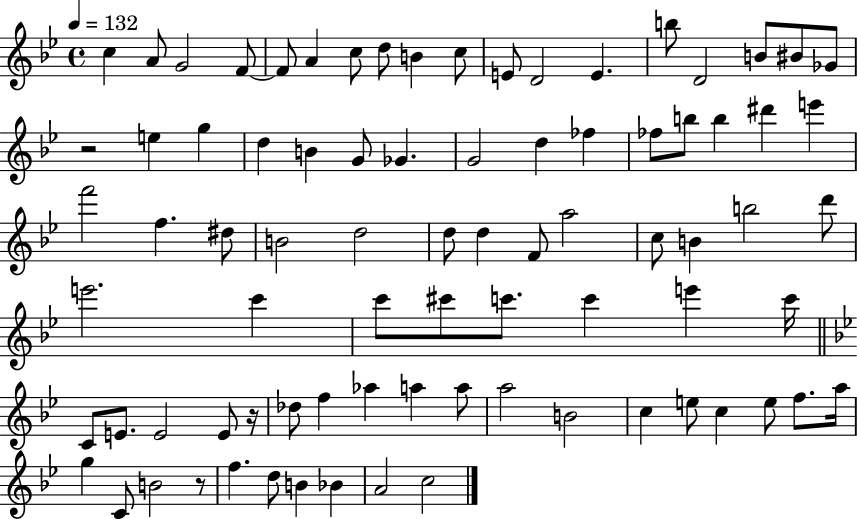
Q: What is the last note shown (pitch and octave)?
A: C5